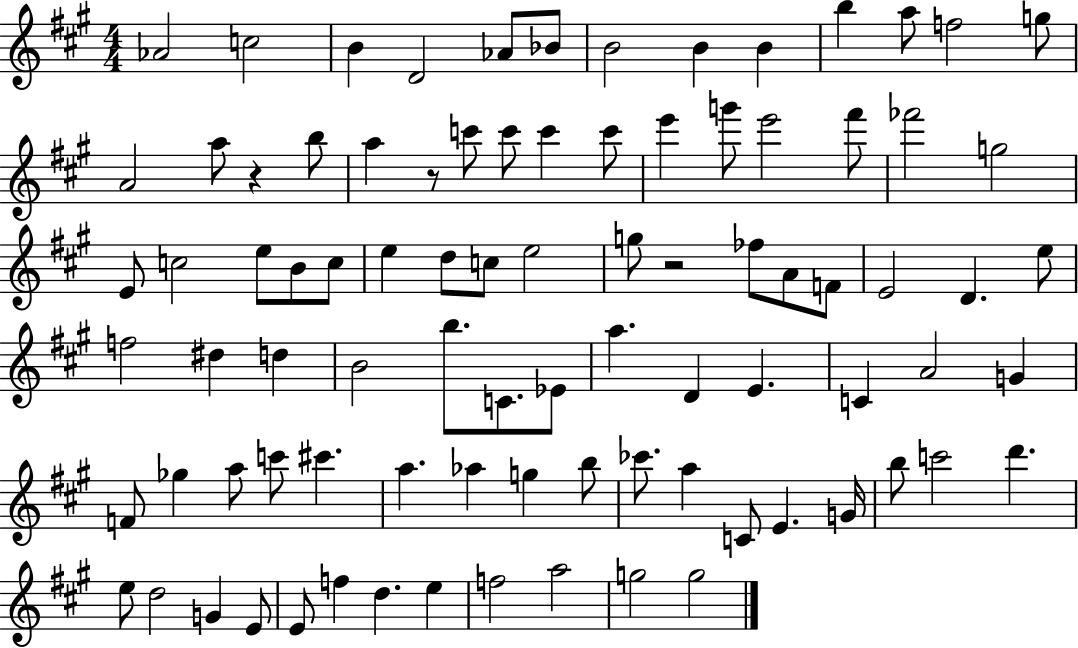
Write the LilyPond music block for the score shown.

{
  \clef treble
  \numericTimeSignature
  \time 4/4
  \key a \major
  aes'2 c''2 | b'4 d'2 aes'8 bes'8 | b'2 b'4 b'4 | b''4 a''8 f''2 g''8 | \break a'2 a''8 r4 b''8 | a''4 r8 c'''8 c'''8 c'''4 c'''8 | e'''4 g'''8 e'''2 fis'''8 | fes'''2 g''2 | \break e'8 c''2 e''8 b'8 c''8 | e''4 d''8 c''8 e''2 | g''8 r2 fes''8 a'8 f'8 | e'2 d'4. e''8 | \break f''2 dis''4 d''4 | b'2 b''8. c'8. ees'8 | a''4. d'4 e'4. | c'4 a'2 g'4 | \break f'8 ges''4 a''8 c'''8 cis'''4. | a''4. aes''4 g''4 b''8 | ces'''8. a''4 c'8 e'4. g'16 | b''8 c'''2 d'''4. | \break e''8 d''2 g'4 e'8 | e'8 f''4 d''4. e''4 | f''2 a''2 | g''2 g''2 | \break \bar "|."
}